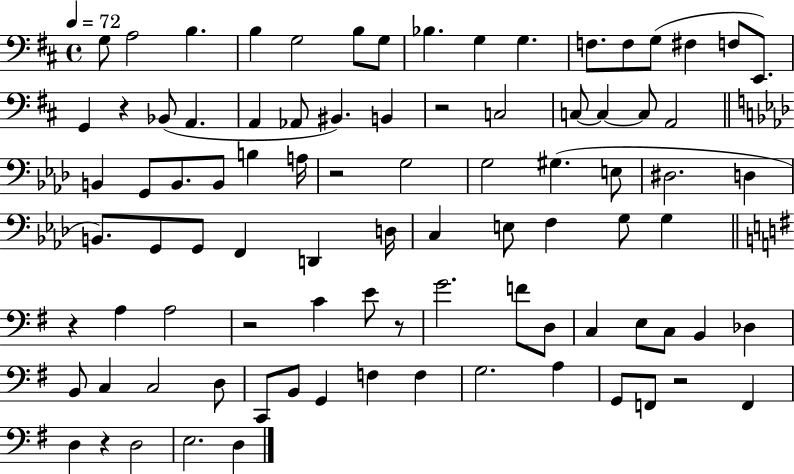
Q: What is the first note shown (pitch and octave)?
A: G3